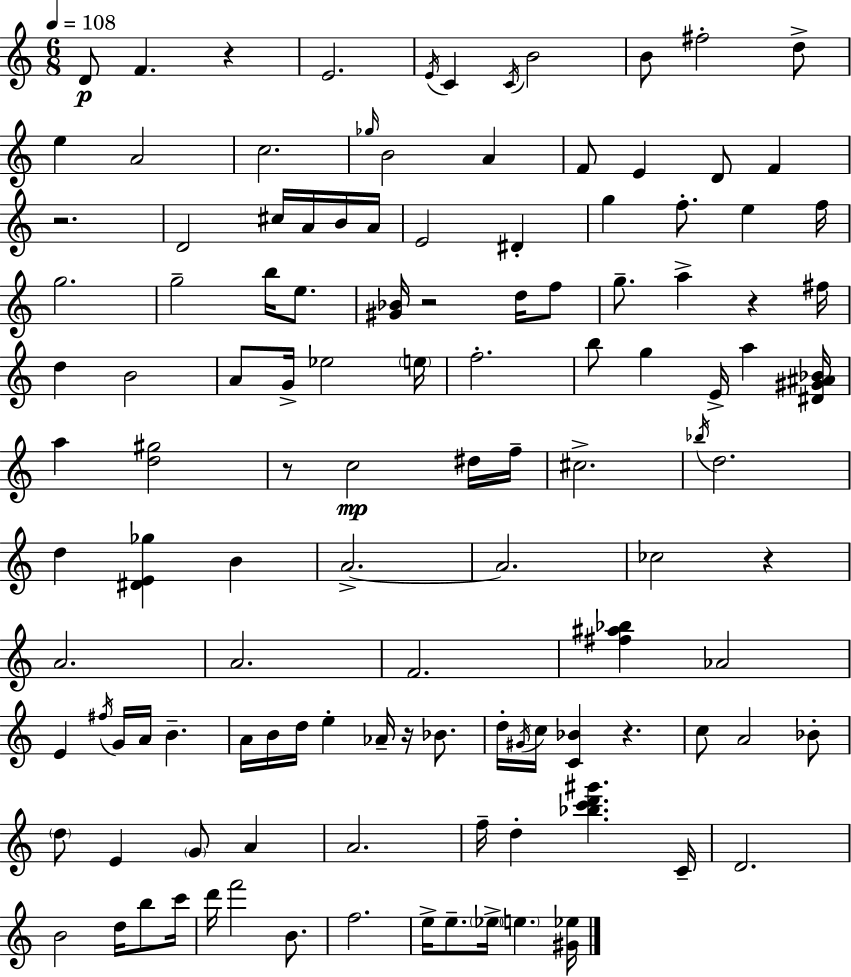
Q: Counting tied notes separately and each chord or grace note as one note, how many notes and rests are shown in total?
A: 121